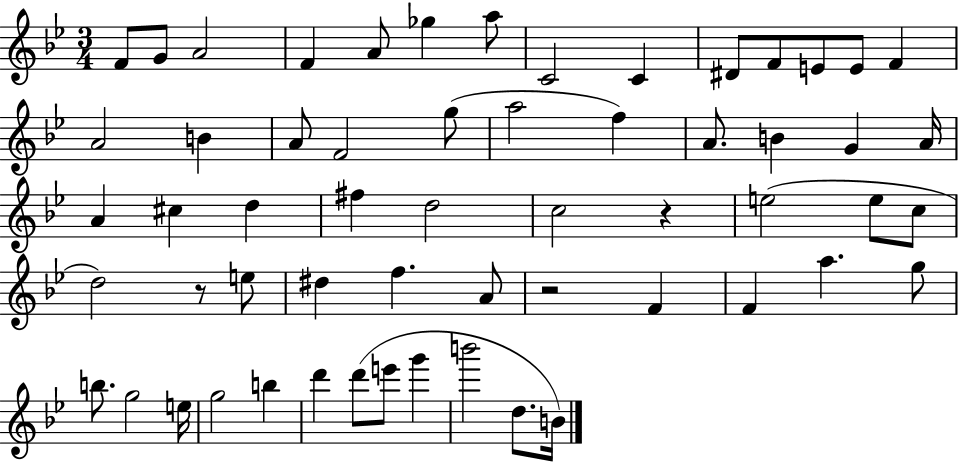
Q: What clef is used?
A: treble